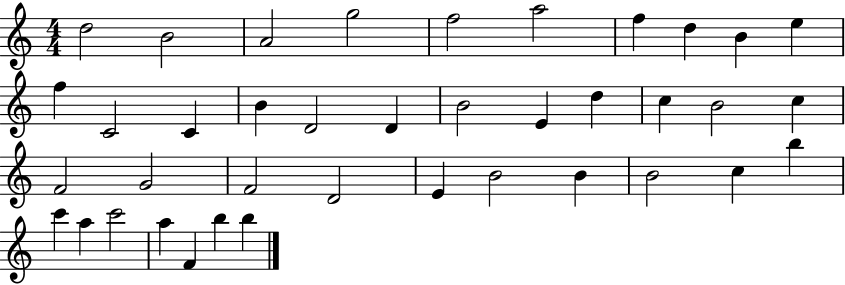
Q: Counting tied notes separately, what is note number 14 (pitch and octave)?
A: B4